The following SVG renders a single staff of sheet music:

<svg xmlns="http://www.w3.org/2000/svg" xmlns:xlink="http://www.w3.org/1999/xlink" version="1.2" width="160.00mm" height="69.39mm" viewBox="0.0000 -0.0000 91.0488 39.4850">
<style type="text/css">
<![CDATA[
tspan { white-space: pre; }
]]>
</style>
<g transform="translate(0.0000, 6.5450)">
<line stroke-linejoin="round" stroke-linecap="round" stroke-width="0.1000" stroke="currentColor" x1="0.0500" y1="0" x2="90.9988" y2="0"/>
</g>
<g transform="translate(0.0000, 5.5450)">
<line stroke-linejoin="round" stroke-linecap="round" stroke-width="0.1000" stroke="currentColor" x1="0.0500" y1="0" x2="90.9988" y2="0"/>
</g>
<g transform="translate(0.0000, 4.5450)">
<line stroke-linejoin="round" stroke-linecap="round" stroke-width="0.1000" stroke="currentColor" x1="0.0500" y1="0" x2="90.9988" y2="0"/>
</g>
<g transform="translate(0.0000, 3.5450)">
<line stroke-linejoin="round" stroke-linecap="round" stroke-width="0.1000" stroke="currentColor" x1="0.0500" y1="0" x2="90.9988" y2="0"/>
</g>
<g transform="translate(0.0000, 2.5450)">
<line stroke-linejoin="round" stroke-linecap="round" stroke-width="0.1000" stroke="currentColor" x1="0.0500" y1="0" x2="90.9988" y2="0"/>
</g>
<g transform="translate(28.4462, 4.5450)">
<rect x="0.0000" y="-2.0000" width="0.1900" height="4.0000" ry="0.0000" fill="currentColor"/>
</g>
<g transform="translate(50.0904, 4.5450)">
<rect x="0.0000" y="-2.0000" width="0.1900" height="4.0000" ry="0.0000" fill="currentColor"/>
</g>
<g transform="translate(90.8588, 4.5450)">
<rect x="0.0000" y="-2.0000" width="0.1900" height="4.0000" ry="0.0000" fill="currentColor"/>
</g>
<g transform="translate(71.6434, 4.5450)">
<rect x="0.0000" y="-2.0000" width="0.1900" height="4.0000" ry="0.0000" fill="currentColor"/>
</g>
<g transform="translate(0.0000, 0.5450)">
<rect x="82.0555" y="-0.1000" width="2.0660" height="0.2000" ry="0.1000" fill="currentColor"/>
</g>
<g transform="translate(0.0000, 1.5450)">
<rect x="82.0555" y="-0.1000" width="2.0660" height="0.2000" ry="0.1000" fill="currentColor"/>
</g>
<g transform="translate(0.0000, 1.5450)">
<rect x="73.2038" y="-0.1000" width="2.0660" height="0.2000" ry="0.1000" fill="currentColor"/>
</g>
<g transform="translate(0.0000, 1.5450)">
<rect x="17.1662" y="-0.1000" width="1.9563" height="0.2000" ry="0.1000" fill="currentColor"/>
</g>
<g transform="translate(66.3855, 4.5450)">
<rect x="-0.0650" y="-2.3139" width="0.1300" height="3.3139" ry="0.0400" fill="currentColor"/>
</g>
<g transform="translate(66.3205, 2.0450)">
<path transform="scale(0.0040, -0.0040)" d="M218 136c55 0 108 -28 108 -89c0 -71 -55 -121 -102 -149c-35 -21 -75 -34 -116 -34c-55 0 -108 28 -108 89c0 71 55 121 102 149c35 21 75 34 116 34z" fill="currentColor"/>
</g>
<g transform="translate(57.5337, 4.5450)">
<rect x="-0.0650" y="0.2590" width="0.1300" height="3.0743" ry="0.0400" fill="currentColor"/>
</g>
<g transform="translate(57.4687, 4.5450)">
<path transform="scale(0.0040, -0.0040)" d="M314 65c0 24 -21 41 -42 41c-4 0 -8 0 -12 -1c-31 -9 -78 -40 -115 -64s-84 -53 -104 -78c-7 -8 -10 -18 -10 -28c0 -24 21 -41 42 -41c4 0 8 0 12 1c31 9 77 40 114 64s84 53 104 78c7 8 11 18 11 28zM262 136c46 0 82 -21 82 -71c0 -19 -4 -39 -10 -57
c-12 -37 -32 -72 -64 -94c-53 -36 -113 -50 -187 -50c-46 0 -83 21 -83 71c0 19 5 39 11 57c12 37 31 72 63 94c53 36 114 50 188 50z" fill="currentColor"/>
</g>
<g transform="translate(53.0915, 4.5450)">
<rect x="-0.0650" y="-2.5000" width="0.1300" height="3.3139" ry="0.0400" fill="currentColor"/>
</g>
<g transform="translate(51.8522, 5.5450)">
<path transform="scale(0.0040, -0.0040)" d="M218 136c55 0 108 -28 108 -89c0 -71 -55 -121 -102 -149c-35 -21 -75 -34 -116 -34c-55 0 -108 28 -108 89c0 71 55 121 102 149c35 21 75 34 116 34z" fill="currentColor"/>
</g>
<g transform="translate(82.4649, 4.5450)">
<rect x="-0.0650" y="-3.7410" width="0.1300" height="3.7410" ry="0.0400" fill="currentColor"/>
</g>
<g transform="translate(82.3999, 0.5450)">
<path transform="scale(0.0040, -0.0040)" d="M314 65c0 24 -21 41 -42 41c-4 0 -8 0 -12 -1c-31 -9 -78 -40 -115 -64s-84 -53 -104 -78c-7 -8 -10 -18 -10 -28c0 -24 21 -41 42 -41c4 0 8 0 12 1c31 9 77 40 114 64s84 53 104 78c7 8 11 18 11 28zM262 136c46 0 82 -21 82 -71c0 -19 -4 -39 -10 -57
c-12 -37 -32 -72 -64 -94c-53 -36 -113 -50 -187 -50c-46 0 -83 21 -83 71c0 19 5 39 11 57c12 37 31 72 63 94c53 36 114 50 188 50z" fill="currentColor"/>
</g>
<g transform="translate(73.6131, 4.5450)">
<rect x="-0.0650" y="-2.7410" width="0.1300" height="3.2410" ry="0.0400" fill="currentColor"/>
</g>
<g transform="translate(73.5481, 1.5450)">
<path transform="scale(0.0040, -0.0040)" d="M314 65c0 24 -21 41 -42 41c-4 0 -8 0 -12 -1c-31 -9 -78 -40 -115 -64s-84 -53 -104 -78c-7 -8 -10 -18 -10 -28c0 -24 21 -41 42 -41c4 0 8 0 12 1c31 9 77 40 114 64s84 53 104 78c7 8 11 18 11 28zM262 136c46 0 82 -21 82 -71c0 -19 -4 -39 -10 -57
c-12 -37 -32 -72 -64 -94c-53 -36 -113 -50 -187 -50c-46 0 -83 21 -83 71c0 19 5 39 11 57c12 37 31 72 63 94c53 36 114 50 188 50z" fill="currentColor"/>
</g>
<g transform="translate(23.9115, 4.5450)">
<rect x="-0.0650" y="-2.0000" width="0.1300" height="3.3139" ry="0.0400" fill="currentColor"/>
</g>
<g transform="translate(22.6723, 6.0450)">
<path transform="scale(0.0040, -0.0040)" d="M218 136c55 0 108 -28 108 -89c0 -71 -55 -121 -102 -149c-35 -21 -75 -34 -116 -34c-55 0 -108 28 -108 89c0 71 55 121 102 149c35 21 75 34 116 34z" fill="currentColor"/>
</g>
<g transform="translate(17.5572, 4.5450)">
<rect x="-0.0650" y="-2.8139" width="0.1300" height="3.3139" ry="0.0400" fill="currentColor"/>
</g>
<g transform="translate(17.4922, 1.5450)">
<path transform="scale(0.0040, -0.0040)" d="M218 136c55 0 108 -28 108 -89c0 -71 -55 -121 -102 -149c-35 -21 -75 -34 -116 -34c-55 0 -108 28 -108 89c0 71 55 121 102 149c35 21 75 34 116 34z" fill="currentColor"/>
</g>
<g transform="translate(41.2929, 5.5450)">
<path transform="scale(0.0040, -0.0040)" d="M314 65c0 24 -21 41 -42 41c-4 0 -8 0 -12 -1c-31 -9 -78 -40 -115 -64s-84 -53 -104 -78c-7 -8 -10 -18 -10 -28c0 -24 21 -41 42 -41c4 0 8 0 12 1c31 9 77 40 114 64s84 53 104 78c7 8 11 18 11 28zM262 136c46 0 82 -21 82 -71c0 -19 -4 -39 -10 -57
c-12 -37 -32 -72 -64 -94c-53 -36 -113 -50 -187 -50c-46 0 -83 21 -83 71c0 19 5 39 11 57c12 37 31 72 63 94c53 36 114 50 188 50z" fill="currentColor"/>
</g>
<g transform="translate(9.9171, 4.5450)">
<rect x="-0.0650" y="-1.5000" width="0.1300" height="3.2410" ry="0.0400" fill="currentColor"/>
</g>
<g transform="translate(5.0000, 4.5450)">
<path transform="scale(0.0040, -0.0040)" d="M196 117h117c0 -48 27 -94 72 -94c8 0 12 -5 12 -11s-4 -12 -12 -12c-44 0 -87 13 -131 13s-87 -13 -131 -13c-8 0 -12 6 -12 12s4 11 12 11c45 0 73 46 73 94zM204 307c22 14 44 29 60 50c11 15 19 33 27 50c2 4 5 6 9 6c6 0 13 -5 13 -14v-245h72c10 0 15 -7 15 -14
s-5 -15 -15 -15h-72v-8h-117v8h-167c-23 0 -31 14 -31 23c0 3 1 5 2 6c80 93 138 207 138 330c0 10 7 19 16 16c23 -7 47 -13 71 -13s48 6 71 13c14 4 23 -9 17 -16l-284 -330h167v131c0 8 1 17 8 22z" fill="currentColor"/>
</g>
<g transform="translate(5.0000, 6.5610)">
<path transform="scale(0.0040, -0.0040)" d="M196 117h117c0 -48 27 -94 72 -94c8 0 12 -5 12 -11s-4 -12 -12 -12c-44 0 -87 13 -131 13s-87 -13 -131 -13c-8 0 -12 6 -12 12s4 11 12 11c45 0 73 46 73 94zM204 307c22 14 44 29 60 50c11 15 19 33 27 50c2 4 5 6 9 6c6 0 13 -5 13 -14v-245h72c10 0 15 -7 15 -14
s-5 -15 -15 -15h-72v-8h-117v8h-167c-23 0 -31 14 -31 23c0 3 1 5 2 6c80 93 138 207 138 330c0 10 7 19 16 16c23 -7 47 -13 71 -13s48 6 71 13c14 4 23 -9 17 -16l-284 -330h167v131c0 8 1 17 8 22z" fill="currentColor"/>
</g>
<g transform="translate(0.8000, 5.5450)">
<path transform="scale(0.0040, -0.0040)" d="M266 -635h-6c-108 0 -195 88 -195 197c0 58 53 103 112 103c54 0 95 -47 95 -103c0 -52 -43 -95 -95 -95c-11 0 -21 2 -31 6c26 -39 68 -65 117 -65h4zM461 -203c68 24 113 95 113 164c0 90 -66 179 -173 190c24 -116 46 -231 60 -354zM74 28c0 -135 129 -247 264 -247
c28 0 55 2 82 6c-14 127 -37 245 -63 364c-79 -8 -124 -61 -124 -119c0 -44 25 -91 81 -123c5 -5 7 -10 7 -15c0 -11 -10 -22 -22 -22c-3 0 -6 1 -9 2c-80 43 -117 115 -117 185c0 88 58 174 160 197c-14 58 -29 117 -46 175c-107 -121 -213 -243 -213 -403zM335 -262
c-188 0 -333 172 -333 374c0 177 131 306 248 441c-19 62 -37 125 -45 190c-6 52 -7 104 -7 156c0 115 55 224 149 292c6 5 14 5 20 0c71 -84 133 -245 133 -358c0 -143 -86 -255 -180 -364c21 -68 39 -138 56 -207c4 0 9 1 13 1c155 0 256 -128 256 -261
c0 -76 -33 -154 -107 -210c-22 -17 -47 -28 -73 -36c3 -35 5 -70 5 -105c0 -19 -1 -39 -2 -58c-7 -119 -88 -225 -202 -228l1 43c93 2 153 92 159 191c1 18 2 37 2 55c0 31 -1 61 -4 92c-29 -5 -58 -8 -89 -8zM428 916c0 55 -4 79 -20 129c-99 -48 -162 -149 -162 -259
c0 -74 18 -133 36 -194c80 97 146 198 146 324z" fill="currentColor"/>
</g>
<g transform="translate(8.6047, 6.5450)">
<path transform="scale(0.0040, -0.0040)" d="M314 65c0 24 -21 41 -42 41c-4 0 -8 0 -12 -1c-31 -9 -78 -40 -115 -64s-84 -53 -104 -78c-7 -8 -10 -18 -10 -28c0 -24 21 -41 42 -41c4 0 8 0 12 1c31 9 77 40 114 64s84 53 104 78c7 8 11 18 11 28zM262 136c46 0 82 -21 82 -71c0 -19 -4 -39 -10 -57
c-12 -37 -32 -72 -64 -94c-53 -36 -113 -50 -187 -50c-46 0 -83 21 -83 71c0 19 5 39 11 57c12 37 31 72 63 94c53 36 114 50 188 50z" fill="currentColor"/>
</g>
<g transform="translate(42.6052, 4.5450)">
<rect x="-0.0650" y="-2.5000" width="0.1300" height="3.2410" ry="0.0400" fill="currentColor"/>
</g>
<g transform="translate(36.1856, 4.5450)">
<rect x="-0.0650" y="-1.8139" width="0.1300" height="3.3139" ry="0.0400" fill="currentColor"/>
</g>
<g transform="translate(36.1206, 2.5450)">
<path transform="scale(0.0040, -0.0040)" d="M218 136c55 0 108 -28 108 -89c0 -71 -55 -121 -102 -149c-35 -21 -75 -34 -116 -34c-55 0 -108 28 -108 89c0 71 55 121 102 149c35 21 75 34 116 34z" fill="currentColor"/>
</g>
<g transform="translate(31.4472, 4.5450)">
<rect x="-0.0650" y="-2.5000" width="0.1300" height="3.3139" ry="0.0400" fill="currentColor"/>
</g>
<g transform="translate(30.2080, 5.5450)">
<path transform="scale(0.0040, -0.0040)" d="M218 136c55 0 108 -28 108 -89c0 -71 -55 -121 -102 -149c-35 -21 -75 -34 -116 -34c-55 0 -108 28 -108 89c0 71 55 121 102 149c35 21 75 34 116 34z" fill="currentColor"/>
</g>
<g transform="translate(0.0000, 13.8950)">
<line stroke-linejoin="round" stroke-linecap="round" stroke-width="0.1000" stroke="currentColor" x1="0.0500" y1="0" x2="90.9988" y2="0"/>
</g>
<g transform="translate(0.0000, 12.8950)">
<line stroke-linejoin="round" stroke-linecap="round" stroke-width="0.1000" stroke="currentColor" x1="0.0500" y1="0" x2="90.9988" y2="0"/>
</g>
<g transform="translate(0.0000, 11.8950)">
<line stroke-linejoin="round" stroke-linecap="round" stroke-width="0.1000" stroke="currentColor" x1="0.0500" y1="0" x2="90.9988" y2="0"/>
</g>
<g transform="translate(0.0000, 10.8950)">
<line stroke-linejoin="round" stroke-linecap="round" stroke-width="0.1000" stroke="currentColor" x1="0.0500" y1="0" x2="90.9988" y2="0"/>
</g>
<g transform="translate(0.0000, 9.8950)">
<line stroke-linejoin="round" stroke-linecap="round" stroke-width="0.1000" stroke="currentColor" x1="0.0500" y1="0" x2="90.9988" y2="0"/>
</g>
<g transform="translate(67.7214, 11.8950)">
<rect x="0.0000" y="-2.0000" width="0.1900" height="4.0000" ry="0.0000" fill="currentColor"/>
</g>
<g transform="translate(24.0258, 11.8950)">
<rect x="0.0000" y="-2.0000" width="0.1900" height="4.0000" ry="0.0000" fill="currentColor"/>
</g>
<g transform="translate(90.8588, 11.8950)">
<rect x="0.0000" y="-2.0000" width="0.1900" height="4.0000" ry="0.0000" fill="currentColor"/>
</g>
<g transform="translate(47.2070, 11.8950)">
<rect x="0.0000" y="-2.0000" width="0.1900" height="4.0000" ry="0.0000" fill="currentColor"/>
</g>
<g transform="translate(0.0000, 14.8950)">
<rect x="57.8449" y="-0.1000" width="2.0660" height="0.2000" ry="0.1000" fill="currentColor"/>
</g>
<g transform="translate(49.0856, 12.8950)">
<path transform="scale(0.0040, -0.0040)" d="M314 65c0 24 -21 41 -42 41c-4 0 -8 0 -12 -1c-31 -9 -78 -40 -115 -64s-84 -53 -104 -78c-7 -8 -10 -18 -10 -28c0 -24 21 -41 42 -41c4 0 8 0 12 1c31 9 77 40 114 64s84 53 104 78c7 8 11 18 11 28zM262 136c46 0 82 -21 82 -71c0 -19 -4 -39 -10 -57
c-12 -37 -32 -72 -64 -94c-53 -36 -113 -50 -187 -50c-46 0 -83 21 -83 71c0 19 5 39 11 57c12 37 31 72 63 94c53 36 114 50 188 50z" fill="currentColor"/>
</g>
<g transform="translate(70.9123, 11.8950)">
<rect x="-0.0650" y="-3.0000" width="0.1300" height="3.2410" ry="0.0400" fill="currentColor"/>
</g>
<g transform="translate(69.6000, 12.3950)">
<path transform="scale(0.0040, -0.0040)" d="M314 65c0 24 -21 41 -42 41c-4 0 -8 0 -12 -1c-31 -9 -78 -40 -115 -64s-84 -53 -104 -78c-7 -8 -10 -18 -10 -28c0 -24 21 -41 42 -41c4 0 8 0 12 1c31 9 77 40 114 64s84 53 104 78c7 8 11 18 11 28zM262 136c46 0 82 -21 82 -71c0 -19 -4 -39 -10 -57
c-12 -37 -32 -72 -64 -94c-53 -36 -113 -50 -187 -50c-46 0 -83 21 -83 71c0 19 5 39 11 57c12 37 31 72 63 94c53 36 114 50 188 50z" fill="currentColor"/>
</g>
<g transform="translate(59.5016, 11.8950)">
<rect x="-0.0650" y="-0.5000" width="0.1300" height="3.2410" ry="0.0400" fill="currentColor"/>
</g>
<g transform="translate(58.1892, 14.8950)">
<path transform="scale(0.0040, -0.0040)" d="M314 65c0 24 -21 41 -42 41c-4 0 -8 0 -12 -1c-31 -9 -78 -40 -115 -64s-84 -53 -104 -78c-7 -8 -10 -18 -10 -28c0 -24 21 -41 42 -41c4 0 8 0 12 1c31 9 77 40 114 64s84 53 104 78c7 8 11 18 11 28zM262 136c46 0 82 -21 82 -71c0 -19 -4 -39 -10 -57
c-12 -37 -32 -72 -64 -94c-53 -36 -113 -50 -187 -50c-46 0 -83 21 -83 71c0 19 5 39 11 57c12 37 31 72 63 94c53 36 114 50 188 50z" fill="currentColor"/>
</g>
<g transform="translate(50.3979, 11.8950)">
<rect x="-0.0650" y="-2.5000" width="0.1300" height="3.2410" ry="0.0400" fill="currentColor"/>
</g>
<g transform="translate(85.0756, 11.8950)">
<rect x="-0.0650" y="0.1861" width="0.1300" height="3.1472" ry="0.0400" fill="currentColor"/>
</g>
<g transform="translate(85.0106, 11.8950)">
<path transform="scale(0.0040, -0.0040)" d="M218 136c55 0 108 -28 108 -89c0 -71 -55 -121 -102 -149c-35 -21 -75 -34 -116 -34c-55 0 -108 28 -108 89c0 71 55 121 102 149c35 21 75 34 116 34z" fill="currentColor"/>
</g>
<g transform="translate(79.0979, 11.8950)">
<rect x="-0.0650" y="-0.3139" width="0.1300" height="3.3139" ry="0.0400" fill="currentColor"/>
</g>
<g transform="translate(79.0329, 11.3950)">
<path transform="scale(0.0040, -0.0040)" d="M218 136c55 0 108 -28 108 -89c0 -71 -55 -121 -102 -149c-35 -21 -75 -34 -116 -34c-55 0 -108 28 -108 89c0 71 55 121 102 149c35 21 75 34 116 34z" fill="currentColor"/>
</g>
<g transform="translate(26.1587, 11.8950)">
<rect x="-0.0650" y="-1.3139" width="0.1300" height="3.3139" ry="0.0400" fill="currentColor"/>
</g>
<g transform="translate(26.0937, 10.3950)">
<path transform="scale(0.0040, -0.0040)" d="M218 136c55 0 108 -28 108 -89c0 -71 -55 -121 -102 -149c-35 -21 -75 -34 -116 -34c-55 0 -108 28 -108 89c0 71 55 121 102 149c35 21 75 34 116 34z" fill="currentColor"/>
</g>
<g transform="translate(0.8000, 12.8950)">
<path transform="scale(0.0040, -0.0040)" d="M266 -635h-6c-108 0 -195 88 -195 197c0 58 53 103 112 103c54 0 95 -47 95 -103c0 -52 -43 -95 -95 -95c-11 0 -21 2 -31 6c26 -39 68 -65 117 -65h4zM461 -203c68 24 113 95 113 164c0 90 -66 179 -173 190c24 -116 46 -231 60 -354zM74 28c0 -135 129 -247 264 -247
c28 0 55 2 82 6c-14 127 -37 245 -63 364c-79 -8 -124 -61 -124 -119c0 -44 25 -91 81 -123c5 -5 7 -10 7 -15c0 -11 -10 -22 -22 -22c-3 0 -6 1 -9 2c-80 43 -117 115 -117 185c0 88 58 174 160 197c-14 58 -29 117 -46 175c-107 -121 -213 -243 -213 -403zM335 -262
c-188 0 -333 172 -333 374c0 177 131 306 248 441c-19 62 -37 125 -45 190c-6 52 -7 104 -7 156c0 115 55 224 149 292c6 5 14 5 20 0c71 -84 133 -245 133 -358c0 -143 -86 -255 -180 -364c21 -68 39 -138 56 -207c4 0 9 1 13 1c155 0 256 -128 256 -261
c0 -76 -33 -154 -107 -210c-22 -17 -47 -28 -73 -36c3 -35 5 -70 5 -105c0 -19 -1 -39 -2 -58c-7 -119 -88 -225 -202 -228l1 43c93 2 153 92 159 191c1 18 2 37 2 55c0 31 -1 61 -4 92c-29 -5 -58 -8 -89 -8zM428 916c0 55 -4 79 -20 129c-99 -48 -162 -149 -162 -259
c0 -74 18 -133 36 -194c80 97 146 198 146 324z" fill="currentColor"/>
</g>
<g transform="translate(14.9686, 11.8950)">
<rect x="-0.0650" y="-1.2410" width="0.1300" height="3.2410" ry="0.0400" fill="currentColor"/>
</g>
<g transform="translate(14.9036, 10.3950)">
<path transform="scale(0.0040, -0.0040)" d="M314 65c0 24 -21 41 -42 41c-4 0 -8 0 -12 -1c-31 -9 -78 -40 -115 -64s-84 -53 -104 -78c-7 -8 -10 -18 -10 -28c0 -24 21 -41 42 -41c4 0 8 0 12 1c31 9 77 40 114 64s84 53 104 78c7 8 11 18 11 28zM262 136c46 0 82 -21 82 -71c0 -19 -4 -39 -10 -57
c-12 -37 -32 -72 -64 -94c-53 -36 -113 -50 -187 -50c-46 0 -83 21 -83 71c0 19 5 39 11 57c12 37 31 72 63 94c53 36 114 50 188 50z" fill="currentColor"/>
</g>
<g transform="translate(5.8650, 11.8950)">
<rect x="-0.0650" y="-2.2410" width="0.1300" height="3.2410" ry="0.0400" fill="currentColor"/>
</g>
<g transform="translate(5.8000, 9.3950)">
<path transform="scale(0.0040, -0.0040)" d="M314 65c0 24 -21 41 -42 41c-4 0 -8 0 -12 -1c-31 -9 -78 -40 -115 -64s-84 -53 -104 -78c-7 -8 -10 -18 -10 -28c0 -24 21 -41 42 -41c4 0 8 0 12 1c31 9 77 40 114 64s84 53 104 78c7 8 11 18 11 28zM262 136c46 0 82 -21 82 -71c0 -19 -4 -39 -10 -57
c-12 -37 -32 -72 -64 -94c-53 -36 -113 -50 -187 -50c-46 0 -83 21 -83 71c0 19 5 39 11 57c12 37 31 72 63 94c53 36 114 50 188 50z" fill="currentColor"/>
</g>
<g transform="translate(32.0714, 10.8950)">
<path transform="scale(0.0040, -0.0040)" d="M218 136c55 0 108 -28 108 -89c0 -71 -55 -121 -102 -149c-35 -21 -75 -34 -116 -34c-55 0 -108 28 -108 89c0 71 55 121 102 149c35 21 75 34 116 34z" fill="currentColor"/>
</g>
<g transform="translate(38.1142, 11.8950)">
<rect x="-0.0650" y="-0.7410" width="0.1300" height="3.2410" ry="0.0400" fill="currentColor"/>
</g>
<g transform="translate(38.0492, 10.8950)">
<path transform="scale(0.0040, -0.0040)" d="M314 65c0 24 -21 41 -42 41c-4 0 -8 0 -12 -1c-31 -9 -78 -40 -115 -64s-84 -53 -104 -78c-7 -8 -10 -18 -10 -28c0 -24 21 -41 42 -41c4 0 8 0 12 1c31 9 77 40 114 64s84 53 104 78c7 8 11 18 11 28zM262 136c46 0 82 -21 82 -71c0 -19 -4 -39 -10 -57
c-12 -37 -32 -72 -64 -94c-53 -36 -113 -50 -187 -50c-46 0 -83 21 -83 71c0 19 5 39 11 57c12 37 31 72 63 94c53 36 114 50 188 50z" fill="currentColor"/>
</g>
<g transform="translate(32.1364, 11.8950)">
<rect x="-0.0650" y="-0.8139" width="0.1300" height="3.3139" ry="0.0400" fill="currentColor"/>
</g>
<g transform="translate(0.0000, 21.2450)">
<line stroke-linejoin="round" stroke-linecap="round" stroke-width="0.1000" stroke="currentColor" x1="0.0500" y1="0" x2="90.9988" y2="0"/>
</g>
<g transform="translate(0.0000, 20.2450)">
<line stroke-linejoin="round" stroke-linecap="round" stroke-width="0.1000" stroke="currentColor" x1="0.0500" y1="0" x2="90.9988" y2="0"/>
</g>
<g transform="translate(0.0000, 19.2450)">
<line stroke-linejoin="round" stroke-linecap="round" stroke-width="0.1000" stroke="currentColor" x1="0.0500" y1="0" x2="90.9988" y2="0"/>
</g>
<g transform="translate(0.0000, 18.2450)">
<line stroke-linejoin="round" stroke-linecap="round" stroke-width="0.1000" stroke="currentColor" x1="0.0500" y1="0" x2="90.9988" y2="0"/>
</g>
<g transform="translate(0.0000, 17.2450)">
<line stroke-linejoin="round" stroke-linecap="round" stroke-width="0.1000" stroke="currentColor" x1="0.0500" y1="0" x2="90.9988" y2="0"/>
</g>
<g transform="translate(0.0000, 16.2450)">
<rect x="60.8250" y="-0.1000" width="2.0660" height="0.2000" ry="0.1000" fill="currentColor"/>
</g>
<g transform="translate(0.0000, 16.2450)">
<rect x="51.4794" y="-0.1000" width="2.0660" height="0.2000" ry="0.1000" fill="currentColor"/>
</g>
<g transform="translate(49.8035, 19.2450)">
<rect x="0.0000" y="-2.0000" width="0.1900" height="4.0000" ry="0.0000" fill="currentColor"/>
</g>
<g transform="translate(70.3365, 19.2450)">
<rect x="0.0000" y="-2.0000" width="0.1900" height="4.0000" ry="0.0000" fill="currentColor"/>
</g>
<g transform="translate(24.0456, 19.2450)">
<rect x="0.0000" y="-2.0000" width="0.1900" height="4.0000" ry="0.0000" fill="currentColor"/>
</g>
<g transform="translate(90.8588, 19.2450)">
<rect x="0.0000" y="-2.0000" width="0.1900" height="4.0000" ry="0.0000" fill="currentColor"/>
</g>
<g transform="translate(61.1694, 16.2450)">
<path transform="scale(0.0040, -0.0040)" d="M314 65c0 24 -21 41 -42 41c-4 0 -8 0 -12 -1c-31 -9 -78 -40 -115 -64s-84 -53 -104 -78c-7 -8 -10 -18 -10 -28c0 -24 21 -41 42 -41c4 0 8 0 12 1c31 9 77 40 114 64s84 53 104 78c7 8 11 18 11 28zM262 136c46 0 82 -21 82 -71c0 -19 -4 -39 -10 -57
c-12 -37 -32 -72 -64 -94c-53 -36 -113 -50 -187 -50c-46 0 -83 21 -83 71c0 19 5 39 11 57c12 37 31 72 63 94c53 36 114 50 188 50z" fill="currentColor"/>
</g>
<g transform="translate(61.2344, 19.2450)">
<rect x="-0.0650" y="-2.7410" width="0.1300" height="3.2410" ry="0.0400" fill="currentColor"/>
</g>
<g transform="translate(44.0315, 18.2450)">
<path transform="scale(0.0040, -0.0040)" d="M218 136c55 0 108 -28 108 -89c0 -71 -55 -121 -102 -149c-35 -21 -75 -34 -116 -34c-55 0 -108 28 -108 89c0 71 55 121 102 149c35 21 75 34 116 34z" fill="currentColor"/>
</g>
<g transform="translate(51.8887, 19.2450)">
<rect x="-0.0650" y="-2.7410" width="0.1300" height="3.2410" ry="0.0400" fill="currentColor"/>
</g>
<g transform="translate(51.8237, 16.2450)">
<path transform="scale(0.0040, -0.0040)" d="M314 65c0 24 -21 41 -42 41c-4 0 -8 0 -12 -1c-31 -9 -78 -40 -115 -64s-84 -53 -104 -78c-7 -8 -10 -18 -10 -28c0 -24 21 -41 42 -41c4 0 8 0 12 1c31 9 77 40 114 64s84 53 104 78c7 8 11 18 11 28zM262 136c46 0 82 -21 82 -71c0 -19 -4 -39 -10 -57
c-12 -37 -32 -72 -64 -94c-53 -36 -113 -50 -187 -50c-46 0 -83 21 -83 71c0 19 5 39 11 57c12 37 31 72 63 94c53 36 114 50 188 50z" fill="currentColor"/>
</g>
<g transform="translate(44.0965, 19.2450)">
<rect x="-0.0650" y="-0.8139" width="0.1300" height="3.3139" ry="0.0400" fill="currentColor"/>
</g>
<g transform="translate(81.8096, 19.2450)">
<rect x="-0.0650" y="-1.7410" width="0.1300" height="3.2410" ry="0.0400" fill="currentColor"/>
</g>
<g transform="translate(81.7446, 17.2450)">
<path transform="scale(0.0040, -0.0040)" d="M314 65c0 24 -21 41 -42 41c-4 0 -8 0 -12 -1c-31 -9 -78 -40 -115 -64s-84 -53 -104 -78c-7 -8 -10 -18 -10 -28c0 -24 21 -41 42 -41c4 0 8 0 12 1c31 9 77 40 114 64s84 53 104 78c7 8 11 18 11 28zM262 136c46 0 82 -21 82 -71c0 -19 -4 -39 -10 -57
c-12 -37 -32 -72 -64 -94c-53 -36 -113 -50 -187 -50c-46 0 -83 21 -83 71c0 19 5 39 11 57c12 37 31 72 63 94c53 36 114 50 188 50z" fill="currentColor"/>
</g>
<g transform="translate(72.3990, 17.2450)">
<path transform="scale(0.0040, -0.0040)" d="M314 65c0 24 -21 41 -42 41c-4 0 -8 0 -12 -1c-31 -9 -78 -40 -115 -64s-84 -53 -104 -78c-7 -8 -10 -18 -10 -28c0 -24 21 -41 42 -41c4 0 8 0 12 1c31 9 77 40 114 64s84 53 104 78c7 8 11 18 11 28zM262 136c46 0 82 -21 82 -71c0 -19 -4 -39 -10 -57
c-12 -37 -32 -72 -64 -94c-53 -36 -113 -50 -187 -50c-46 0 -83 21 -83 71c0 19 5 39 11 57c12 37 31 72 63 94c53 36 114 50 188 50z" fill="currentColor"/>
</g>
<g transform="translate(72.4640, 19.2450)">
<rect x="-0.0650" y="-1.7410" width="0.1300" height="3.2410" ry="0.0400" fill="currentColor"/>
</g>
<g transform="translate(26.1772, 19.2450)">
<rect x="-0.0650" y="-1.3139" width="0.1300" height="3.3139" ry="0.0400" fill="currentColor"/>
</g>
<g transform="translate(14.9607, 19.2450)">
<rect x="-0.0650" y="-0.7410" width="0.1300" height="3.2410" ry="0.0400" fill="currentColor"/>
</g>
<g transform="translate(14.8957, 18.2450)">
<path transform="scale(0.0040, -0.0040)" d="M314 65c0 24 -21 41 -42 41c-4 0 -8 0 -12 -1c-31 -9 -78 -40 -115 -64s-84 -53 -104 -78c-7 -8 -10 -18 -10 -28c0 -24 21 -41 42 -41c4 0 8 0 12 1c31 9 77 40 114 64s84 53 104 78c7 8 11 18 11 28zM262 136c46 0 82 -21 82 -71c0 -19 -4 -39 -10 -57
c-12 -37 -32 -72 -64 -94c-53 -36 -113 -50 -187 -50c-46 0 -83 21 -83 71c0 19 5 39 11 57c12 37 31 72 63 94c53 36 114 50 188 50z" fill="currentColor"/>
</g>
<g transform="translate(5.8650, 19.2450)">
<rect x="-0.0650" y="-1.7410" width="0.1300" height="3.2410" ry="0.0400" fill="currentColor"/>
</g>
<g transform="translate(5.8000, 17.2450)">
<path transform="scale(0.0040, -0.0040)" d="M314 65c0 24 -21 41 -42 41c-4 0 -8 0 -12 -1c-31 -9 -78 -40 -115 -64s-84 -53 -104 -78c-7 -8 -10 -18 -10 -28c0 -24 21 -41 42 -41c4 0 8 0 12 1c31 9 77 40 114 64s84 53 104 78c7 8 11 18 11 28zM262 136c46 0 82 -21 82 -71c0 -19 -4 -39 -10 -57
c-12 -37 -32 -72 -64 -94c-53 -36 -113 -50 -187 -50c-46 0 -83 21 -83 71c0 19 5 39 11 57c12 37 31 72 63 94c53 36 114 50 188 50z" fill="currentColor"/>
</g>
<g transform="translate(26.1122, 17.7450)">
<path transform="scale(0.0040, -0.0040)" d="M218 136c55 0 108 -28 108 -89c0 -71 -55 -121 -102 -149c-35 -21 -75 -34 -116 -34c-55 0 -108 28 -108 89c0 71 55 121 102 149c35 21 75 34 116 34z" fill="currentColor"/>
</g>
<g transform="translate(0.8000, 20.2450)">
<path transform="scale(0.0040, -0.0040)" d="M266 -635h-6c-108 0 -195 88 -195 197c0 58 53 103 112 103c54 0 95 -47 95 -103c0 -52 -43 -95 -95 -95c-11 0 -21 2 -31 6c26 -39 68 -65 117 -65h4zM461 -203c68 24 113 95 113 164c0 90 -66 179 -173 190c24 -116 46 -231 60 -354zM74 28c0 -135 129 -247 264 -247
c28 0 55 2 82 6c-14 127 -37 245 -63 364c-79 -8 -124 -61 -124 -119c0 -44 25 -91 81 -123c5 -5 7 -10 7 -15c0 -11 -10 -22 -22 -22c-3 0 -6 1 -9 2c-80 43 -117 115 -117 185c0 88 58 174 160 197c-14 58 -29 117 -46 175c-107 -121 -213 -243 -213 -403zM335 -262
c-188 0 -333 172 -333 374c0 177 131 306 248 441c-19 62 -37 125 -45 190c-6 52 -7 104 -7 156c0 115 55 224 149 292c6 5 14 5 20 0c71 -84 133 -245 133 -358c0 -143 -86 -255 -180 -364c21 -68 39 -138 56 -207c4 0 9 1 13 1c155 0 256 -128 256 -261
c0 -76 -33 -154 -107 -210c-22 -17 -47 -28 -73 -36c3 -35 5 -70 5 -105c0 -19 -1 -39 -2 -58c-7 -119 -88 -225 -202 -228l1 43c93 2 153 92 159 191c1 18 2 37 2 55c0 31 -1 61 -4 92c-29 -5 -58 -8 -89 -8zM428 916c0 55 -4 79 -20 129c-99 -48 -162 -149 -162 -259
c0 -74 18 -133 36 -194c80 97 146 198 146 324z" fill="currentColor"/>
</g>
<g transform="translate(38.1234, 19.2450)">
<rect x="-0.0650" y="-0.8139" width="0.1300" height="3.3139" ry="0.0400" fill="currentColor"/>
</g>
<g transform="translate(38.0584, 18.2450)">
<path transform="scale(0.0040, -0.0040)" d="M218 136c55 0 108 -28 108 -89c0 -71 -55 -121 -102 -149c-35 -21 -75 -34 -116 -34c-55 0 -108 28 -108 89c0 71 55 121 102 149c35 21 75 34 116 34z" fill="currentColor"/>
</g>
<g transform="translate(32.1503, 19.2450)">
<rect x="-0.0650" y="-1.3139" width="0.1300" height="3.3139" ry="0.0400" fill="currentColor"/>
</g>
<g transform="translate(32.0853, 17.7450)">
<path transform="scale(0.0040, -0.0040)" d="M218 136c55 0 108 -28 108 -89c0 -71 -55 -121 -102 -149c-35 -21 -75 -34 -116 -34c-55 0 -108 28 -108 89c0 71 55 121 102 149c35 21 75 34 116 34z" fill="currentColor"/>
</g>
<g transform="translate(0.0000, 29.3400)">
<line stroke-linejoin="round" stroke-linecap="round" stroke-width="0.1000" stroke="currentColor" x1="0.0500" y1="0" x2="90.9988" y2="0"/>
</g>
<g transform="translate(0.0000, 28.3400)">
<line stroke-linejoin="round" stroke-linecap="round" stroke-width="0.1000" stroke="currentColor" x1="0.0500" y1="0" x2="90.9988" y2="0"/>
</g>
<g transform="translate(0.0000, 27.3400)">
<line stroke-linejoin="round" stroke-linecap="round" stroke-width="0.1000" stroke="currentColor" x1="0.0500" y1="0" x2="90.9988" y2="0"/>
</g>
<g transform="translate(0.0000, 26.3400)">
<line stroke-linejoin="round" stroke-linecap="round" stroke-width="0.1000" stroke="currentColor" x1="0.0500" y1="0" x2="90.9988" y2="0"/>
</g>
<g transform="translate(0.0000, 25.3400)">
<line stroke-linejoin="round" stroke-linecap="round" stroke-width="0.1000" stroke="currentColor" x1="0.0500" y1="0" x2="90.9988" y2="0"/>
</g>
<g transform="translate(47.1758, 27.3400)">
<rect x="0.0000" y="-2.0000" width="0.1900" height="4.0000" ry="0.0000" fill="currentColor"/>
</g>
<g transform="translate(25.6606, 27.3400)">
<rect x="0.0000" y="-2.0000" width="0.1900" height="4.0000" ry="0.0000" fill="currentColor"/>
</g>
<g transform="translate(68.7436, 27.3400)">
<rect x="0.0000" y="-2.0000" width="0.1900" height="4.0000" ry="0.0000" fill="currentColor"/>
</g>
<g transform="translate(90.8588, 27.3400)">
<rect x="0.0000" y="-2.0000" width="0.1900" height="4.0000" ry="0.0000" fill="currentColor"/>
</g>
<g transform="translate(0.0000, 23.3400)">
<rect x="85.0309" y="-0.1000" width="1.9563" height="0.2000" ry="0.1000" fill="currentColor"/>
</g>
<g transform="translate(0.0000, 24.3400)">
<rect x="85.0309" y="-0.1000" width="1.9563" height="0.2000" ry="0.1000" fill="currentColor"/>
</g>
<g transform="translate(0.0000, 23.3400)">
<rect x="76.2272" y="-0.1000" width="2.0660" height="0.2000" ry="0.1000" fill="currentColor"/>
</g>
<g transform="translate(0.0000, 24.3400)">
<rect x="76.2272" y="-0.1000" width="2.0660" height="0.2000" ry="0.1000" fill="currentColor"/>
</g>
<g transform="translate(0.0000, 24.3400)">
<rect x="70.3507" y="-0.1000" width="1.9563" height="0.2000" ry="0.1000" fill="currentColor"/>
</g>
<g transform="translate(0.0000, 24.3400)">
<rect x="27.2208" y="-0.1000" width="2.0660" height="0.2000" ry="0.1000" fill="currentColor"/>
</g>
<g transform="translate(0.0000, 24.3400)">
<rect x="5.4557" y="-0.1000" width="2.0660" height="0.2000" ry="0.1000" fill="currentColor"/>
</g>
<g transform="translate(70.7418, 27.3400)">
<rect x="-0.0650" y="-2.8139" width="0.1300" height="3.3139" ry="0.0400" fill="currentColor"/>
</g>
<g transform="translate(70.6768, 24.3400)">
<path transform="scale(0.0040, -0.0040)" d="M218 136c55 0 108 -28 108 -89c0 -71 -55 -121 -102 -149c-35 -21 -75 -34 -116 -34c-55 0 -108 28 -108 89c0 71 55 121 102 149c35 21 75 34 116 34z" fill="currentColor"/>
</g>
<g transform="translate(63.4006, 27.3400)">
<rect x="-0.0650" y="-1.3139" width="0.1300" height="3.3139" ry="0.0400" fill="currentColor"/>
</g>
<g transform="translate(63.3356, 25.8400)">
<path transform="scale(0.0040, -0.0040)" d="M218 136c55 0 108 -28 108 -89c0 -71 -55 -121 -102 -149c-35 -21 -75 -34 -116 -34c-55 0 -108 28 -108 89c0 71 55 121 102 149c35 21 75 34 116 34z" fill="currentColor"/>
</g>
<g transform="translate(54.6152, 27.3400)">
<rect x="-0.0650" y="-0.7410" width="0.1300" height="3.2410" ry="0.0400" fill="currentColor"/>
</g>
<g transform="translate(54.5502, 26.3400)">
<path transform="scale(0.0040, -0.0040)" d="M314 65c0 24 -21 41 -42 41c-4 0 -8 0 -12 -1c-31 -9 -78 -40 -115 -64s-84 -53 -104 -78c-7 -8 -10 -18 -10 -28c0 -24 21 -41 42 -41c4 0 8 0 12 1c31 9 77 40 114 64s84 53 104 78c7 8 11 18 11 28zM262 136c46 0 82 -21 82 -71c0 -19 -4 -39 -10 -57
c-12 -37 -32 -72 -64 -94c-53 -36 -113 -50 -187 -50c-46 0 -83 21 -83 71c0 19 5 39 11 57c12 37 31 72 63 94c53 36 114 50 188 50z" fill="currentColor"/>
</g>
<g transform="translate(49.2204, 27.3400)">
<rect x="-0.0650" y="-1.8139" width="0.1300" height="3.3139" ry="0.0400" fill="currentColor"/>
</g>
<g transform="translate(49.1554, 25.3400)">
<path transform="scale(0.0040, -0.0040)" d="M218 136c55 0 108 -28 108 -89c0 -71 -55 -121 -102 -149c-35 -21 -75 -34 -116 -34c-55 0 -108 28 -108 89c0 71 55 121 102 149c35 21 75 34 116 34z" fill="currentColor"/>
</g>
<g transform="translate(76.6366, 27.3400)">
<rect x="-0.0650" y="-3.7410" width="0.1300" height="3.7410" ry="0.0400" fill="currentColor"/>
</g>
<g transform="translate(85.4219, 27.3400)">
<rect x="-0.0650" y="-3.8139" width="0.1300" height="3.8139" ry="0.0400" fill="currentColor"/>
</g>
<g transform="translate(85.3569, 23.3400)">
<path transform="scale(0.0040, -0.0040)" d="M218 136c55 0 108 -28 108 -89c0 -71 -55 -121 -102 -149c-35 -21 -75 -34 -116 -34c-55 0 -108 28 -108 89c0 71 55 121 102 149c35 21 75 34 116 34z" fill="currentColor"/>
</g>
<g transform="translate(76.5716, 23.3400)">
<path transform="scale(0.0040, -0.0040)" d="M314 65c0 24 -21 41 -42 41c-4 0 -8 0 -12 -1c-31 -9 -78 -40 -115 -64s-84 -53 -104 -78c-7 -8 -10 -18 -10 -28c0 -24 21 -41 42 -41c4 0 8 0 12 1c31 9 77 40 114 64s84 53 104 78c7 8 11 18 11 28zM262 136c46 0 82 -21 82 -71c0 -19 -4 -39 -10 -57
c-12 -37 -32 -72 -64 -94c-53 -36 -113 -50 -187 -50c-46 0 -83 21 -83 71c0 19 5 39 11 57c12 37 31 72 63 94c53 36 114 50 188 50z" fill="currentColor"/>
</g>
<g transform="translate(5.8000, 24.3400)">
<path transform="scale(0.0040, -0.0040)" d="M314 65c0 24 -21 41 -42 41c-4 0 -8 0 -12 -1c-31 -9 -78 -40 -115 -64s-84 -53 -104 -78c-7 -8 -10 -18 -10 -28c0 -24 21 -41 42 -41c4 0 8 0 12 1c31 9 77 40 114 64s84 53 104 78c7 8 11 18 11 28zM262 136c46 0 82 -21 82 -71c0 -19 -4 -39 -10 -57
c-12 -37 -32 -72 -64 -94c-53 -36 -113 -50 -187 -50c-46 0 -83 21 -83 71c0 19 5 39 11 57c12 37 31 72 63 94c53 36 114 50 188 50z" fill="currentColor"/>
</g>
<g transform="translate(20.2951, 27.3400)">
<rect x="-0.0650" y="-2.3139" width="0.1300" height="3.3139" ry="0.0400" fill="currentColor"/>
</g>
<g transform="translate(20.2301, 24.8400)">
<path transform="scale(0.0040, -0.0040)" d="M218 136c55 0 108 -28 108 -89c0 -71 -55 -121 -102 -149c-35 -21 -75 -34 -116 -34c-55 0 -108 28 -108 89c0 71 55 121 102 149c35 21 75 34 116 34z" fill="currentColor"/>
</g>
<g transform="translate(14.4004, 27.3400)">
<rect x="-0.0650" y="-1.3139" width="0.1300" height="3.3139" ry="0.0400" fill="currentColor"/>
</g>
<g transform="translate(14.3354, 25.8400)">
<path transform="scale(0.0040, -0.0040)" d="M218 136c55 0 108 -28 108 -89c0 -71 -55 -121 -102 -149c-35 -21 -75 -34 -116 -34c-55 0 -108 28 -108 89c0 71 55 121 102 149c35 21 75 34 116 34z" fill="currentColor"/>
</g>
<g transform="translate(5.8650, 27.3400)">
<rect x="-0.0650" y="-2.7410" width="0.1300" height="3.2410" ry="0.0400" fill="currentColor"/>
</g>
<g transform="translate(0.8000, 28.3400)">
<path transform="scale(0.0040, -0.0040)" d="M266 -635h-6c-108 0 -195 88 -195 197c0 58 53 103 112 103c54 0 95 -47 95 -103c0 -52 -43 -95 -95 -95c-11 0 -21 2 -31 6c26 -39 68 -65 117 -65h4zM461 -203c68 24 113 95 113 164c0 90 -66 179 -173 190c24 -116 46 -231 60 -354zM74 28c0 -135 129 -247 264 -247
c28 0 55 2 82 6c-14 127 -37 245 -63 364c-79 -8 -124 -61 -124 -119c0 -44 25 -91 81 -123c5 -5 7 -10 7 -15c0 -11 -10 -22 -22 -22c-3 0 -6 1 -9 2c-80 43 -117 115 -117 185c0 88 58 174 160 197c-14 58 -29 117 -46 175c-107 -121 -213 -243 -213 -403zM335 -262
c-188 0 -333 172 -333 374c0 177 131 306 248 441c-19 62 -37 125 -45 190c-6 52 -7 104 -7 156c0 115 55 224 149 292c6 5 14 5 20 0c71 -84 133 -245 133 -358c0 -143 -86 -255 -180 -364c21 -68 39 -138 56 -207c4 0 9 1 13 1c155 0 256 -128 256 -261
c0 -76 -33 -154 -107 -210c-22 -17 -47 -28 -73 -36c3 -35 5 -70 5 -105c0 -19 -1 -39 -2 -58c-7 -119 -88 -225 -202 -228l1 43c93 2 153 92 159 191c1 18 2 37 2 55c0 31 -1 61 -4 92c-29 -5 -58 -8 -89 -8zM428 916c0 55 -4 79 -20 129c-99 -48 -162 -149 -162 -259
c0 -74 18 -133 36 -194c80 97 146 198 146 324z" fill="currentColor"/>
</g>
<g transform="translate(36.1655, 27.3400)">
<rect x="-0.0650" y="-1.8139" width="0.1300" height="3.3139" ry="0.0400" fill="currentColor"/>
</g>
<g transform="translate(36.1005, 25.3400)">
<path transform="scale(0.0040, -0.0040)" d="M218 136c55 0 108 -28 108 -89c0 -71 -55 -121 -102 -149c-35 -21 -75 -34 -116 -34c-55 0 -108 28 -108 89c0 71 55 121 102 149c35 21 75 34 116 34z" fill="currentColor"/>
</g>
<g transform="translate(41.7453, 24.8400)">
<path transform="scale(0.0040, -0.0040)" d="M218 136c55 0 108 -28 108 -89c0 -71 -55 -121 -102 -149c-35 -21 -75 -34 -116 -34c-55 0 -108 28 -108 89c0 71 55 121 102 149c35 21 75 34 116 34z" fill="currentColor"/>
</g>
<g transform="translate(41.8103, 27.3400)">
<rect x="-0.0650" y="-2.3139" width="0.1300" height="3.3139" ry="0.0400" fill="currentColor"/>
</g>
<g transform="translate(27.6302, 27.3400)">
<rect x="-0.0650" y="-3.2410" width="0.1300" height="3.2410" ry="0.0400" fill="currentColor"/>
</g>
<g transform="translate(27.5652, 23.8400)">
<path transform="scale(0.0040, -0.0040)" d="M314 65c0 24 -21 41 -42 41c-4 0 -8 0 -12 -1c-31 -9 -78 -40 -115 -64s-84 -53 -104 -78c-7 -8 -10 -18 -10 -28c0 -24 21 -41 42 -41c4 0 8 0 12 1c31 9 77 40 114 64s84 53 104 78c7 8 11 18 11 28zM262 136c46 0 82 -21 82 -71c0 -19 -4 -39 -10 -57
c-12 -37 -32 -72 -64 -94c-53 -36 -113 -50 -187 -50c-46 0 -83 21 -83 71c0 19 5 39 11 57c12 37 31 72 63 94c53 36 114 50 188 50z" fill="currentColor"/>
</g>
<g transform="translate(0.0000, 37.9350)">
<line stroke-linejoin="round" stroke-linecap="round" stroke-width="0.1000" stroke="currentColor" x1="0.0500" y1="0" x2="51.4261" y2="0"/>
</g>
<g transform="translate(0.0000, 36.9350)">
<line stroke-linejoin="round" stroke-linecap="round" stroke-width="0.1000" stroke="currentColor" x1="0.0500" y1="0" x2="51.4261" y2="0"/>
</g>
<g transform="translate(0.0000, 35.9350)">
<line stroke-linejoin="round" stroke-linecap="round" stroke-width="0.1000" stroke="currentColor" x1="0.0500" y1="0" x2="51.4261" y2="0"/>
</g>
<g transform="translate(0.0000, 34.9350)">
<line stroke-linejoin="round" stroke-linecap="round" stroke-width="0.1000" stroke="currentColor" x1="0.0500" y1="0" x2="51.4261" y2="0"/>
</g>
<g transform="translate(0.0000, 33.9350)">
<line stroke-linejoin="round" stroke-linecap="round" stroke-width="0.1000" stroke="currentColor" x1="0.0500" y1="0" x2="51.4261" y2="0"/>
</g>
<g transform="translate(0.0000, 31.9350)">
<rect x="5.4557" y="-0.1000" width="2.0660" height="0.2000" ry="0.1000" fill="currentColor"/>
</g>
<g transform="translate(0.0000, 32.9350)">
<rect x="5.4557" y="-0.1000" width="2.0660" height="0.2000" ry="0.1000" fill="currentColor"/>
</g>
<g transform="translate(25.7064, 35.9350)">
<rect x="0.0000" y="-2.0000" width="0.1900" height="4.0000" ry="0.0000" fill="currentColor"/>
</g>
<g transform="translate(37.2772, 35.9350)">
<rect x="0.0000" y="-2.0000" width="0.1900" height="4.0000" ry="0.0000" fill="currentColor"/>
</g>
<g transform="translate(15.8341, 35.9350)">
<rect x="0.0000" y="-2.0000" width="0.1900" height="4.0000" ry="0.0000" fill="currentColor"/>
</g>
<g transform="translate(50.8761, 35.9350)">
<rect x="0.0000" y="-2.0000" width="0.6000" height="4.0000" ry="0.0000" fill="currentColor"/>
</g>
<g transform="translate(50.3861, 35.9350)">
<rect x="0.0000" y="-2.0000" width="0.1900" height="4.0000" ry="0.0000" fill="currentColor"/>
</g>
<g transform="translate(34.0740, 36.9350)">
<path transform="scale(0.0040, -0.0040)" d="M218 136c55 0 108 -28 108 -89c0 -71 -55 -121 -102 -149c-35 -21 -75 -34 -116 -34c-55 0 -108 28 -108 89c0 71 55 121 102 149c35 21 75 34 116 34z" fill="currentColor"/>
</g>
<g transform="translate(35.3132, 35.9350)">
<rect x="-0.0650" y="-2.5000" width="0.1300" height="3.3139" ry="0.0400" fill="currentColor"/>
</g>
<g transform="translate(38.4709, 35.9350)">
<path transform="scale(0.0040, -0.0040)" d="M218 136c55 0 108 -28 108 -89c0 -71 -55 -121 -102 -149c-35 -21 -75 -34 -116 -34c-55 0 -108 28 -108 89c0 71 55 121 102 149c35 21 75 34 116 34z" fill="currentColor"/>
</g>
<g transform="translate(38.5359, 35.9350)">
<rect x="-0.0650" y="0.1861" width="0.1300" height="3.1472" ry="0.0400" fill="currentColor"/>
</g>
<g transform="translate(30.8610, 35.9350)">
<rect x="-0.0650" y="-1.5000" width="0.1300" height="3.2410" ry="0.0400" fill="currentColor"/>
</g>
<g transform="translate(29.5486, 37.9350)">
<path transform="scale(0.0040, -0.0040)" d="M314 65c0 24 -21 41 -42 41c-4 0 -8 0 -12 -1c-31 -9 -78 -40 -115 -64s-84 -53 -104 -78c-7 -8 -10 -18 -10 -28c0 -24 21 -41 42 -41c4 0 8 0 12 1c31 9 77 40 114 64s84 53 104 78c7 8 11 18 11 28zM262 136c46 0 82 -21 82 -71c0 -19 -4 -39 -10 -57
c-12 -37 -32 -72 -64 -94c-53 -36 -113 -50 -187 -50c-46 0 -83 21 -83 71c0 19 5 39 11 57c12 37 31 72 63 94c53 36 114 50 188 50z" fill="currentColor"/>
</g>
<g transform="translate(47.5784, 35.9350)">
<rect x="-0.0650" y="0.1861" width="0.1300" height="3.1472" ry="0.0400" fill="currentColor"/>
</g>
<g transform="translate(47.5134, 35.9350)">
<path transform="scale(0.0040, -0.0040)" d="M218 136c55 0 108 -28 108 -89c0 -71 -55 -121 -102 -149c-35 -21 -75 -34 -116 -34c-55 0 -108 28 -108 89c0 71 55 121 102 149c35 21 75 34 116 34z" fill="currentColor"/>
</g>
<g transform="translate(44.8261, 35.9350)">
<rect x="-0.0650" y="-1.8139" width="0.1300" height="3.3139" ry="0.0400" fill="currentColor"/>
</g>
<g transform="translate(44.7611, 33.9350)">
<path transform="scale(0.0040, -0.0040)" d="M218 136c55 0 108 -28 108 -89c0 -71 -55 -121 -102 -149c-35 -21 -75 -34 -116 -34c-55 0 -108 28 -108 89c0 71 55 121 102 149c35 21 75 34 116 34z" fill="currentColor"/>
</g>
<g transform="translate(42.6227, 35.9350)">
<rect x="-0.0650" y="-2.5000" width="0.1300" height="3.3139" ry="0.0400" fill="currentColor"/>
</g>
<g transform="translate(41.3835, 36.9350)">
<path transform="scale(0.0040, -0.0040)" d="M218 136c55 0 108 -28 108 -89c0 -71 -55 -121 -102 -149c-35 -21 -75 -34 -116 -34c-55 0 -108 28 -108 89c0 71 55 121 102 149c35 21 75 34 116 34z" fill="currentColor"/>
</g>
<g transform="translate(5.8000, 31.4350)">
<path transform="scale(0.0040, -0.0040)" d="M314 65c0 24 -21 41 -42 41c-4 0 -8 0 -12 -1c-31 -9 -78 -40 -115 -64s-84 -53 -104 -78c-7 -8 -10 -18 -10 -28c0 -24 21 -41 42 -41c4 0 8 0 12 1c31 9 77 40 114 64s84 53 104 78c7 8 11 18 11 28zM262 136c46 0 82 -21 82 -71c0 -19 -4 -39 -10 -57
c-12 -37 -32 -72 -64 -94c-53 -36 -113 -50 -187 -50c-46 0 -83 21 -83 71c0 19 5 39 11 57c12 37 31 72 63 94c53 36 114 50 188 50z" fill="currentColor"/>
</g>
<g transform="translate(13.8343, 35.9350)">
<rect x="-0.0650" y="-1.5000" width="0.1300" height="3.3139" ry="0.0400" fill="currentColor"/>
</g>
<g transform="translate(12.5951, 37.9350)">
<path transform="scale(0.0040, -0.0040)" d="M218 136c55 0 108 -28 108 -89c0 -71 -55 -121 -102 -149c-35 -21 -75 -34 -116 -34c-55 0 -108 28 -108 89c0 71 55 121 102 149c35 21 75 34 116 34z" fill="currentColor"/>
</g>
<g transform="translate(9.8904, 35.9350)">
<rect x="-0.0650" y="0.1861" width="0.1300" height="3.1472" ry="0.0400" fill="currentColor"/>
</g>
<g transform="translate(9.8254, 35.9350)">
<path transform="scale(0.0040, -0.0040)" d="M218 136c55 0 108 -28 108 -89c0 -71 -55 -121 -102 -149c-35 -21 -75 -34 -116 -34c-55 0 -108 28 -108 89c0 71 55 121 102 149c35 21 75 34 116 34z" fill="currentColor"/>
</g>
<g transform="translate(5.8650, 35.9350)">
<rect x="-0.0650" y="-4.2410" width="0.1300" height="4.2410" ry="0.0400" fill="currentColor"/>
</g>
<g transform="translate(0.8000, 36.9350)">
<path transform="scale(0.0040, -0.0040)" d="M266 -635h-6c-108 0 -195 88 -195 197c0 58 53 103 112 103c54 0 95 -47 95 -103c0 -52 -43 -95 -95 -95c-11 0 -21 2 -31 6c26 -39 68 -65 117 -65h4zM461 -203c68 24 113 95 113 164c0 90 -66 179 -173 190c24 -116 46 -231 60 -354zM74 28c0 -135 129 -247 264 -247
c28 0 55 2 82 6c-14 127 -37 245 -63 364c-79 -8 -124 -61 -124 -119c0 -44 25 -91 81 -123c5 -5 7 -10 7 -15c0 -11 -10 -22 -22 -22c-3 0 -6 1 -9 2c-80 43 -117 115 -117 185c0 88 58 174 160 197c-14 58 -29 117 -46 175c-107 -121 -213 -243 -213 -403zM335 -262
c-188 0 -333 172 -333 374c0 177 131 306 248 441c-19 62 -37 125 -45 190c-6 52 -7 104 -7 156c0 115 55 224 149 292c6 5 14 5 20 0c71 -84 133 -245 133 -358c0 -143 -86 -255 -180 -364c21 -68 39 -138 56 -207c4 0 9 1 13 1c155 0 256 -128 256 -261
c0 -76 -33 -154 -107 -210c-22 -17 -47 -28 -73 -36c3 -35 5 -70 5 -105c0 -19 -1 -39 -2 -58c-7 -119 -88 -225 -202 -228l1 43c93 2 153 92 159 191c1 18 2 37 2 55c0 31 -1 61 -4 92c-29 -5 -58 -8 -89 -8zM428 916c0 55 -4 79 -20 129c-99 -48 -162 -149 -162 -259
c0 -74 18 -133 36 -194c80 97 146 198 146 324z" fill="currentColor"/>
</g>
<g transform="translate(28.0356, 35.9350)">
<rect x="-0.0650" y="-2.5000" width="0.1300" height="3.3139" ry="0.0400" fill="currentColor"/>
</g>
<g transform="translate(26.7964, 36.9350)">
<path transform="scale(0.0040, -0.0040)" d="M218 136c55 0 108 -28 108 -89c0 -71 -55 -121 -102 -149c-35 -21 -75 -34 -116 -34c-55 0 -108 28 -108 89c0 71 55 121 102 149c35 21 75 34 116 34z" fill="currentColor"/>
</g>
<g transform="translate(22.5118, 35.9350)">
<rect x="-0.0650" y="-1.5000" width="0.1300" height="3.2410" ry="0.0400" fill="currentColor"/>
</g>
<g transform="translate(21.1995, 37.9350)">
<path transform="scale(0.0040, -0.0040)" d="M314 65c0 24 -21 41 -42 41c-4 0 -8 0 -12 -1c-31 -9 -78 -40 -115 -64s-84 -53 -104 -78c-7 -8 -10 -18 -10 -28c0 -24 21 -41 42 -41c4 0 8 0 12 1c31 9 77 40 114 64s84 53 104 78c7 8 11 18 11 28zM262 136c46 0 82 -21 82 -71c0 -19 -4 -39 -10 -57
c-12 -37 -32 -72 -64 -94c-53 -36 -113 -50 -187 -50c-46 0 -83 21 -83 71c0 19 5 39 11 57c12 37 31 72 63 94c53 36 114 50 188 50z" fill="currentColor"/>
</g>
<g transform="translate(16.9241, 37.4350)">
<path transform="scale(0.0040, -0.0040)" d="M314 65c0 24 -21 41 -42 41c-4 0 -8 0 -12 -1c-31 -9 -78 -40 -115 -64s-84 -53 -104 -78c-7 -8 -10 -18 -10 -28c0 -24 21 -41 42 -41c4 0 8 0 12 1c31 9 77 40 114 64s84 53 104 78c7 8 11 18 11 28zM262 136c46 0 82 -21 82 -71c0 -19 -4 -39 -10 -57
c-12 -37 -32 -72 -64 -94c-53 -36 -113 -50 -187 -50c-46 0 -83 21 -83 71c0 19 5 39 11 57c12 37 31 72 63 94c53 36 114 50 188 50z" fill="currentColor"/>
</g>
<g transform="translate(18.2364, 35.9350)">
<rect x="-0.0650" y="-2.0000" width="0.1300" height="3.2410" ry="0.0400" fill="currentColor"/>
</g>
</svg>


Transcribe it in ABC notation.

X:1
T:
M:4/4
L:1/8
K:C
E4 a2 F2 | G2 f2 G4 | G2 B4 g2 | a4 c'4 |
g4 e4 | e2 d2 d4 | G4 C4 | A4 c2 B2 |
f4 d4 | e2 e2 d2 d2 | a4 a4 | f4 f4 |
a4 e2 g2 | b4 f2 g2 | f2 d4 e2 | a2 c'4 c'2 |
d'4 B2 E2 | F4 E4 | G2 E4 G2 | B2 G2 f2 B2 |]